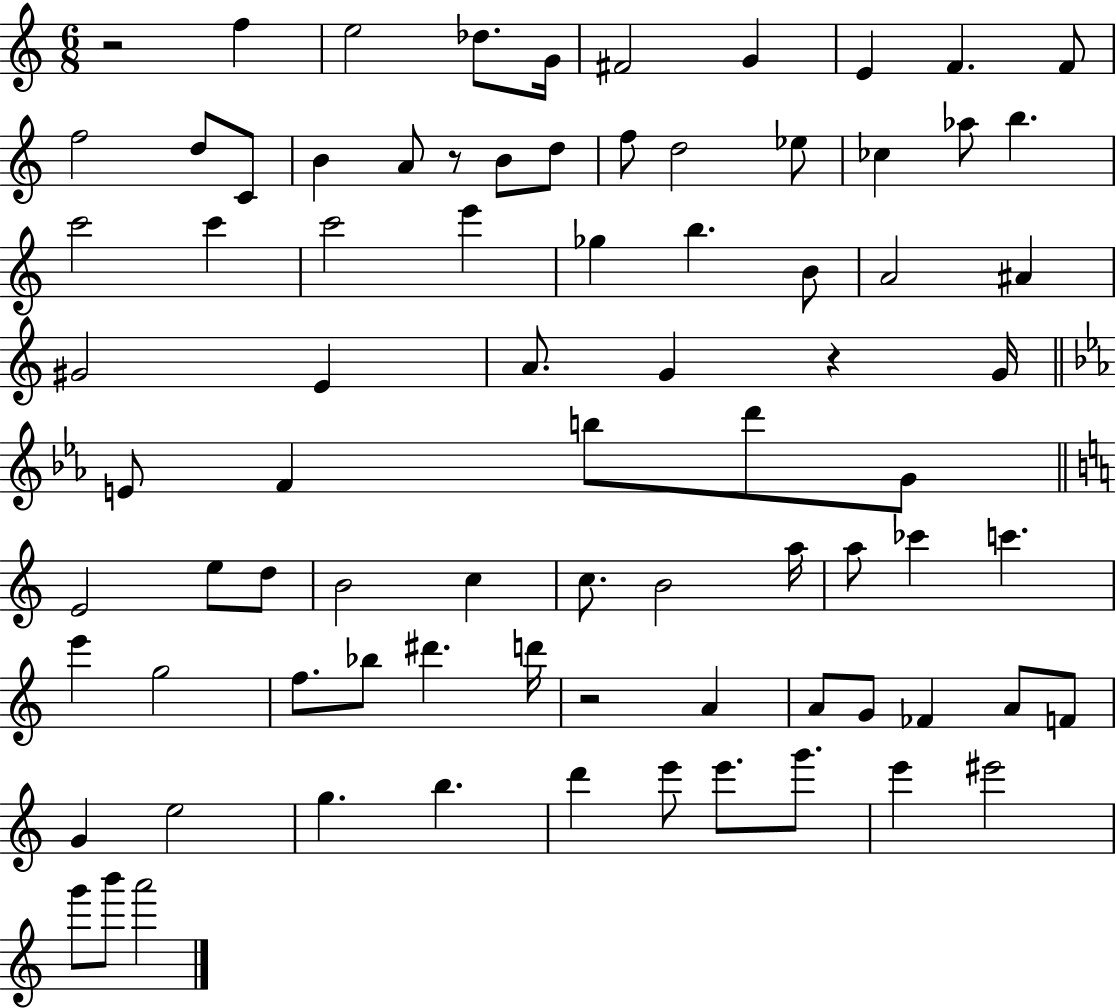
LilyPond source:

{
  \clef treble
  \numericTimeSignature
  \time 6/8
  \key c \major
  r2 f''4 | e''2 des''8. g'16 | fis'2 g'4 | e'4 f'4. f'8 | \break f''2 d''8 c'8 | b'4 a'8 r8 b'8 d''8 | f''8 d''2 ees''8 | ces''4 aes''8 b''4. | \break c'''2 c'''4 | c'''2 e'''4 | ges''4 b''4. b'8 | a'2 ais'4 | \break gis'2 e'4 | a'8. g'4 r4 g'16 | \bar "||" \break \key ees \major e'8 f'4 b''8 d'''8 g'8 | \bar "||" \break \key a \minor e'2 e''8 d''8 | b'2 c''4 | c''8. b'2 a''16 | a''8 ces'''4 c'''4. | \break e'''4 g''2 | f''8. bes''8 dis'''4. d'''16 | r2 a'4 | a'8 g'8 fes'4 a'8 f'8 | \break g'4 e''2 | g''4. b''4. | d'''4 e'''8 e'''8. g'''8. | e'''4 eis'''2 | \break g'''8 b'''8 a'''2 | \bar "|."
}